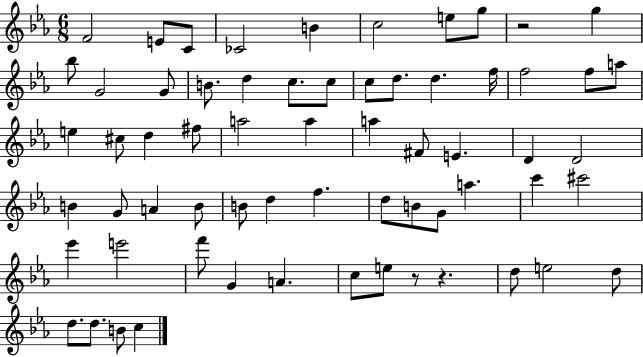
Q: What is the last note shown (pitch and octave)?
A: C5